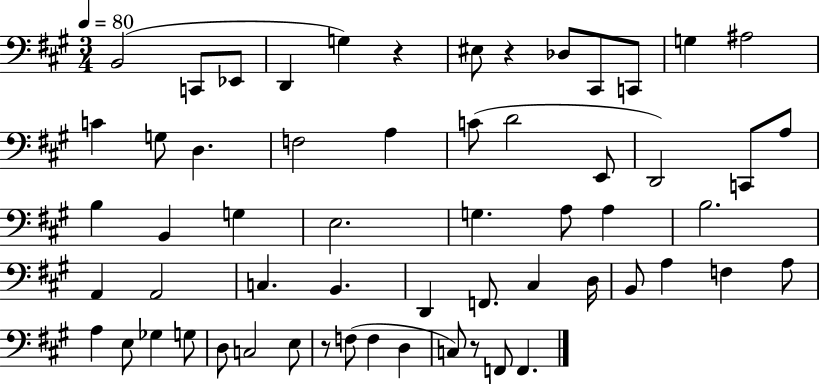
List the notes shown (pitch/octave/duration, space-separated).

B2/h C2/e Eb2/e D2/q G3/q R/q E#3/e R/q Db3/e C#2/e C2/e G3/q A#3/h C4/q G3/e D3/q. F3/h A3/q C4/e D4/h E2/e D2/h C2/e A3/e B3/q B2/q G3/q E3/h. G3/q. A3/e A3/q B3/h. A2/q A2/h C3/q. B2/q. D2/q F2/e. C#3/q D3/s B2/e A3/q F3/q A3/e A3/q E3/e Gb3/q G3/e D3/e C3/h E3/e R/e F3/e F3/q D3/q C3/e R/e F2/e F2/q.